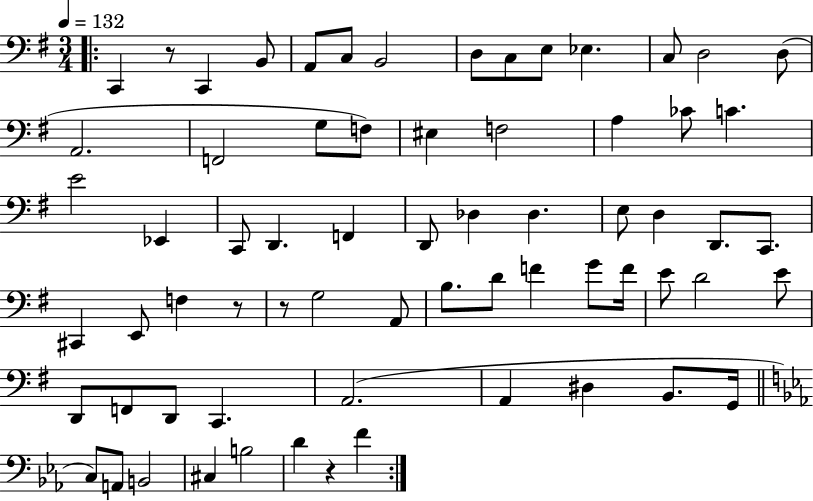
{
  \clef bass
  \numericTimeSignature
  \time 3/4
  \key g \major
  \tempo 4 = 132
  \repeat volta 2 { \bar ".|:" c,4 r8 c,4 b,8 | a,8 c8 b,2 | d8 c8 e8 ees4. | c8 d2 d8( | \break a,2. | f,2 g8 f8) | eis4 f2 | a4 ces'8 c'4. | \break e'2 ees,4 | c,8 d,4. f,4 | d,8 des4 des4. | e8 d4 d,8. c,8. | \break cis,4 e,8 f4 r8 | r8 g2 a,8 | b8. d'8 f'4 g'8 f'16 | e'8 d'2 e'8 | \break d,8 f,8 d,8 c,4. | a,2.( | a,4 dis4 b,8. g,16 | \bar "||" \break \key ees \major c8) a,8 b,2 | cis4 b2 | d'4 r4 f'4 | }
}